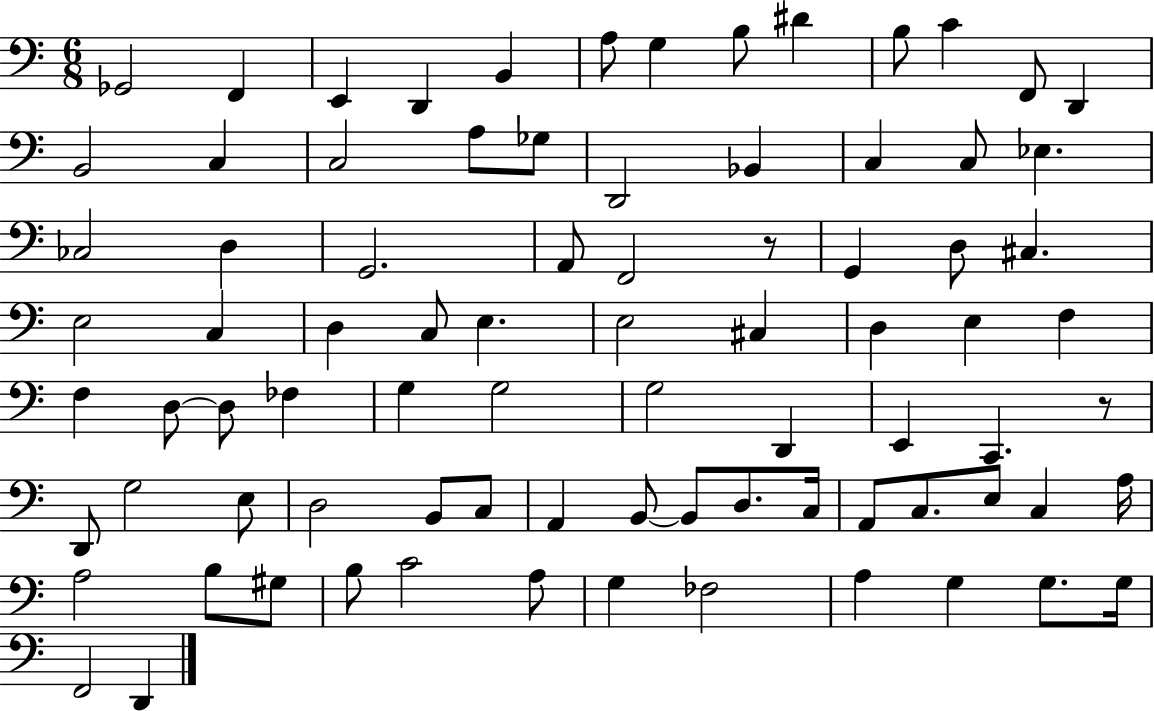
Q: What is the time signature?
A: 6/8